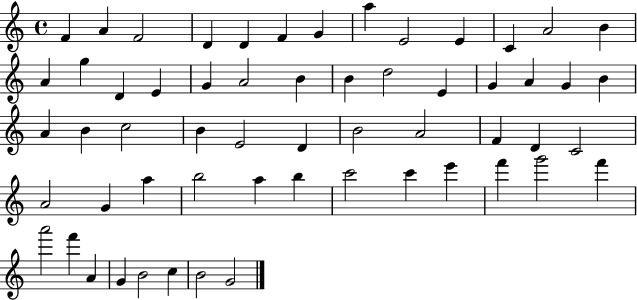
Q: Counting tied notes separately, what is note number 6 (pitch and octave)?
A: F4